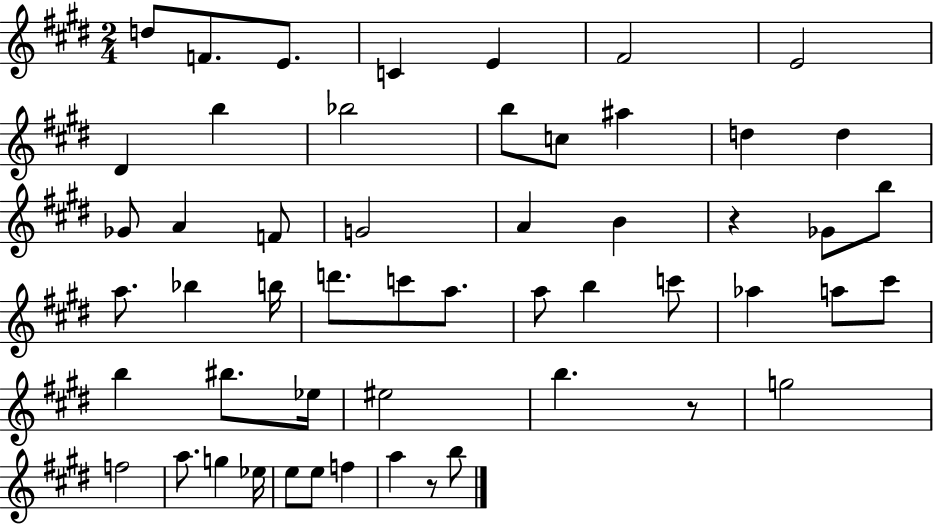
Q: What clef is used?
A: treble